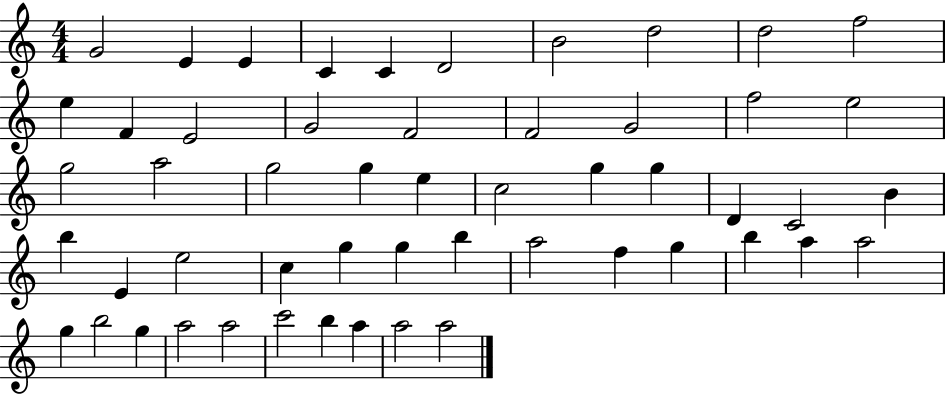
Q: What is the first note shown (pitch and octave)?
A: G4